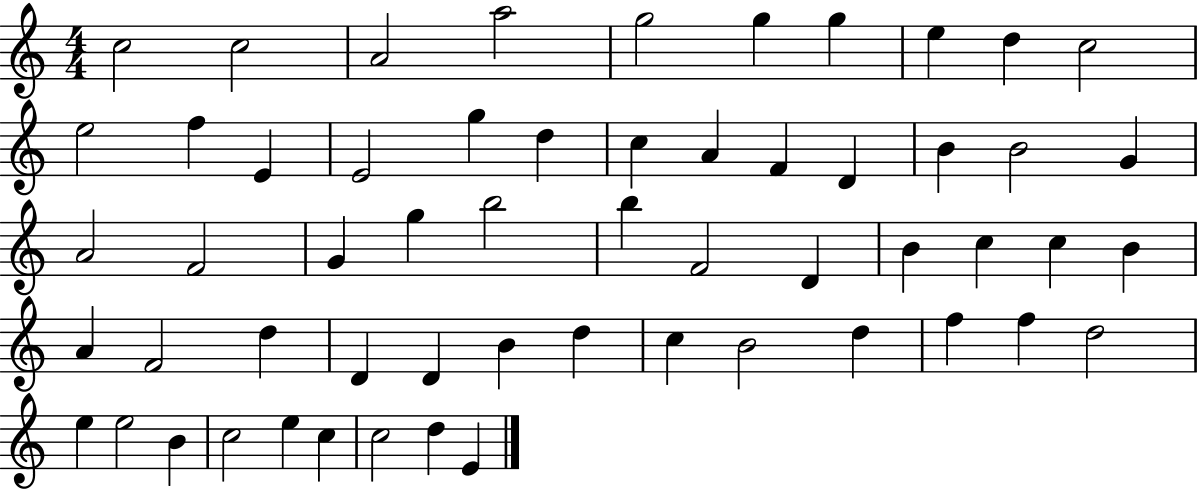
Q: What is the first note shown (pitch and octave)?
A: C5